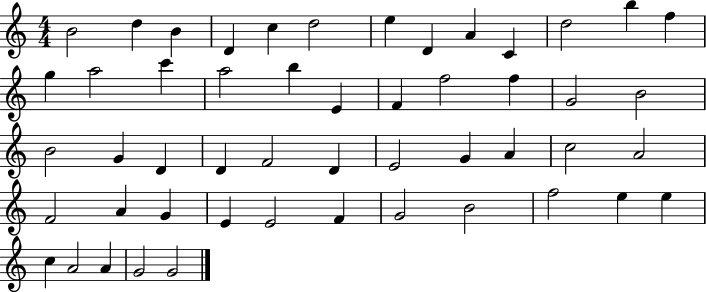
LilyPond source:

{
  \clef treble
  \numericTimeSignature
  \time 4/4
  \key c \major
  b'2 d''4 b'4 | d'4 c''4 d''2 | e''4 d'4 a'4 c'4 | d''2 b''4 f''4 | \break g''4 a''2 c'''4 | a''2 b''4 e'4 | f'4 f''2 f''4 | g'2 b'2 | \break b'2 g'4 d'4 | d'4 f'2 d'4 | e'2 g'4 a'4 | c''2 a'2 | \break f'2 a'4 g'4 | e'4 e'2 f'4 | g'2 b'2 | f''2 e''4 e''4 | \break c''4 a'2 a'4 | g'2 g'2 | \bar "|."
}